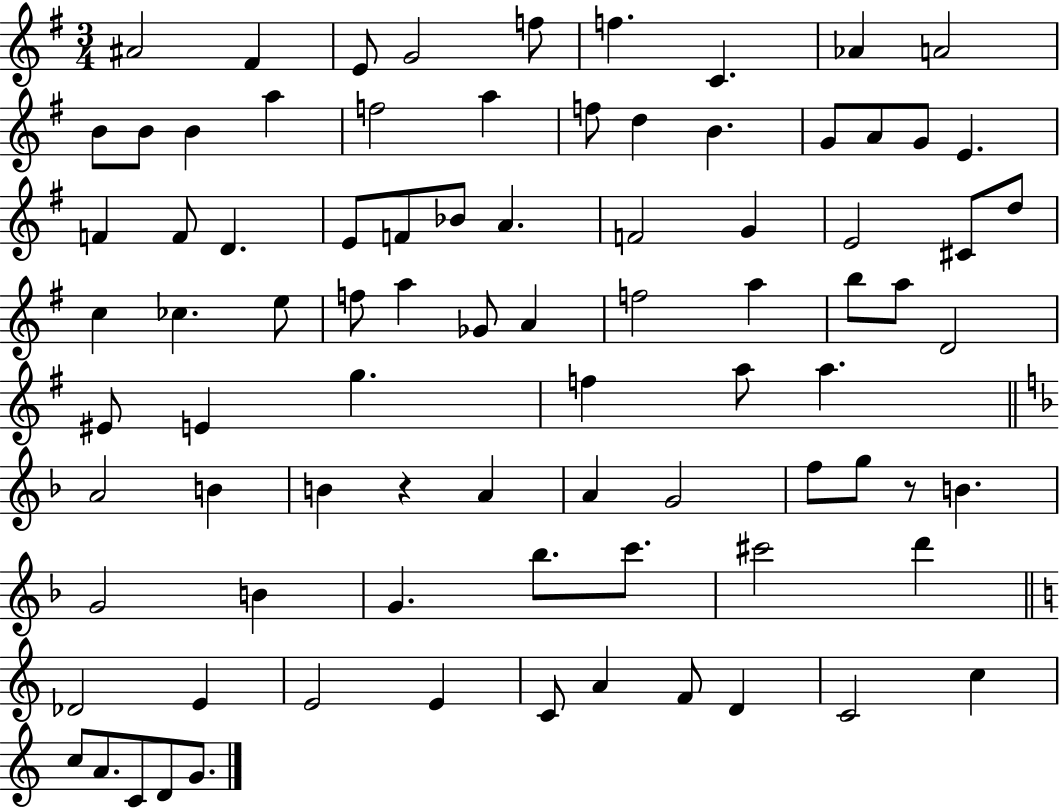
{
  \clef treble
  \numericTimeSignature
  \time 3/4
  \key g \major
  ais'2 fis'4 | e'8 g'2 f''8 | f''4. c'4. | aes'4 a'2 | \break b'8 b'8 b'4 a''4 | f''2 a''4 | f''8 d''4 b'4. | g'8 a'8 g'8 e'4. | \break f'4 f'8 d'4. | e'8 f'8 bes'8 a'4. | f'2 g'4 | e'2 cis'8 d''8 | \break c''4 ces''4. e''8 | f''8 a''4 ges'8 a'4 | f''2 a''4 | b''8 a''8 d'2 | \break eis'8 e'4 g''4. | f''4 a''8 a''4. | \bar "||" \break \key f \major a'2 b'4 | b'4 r4 a'4 | a'4 g'2 | f''8 g''8 r8 b'4. | \break g'2 b'4 | g'4. bes''8. c'''8. | cis'''2 d'''4 | \bar "||" \break \key a \minor des'2 e'4 | e'2 e'4 | c'8 a'4 f'8 d'4 | c'2 c''4 | \break c''8 a'8. c'8 d'8 g'8. | \bar "|."
}